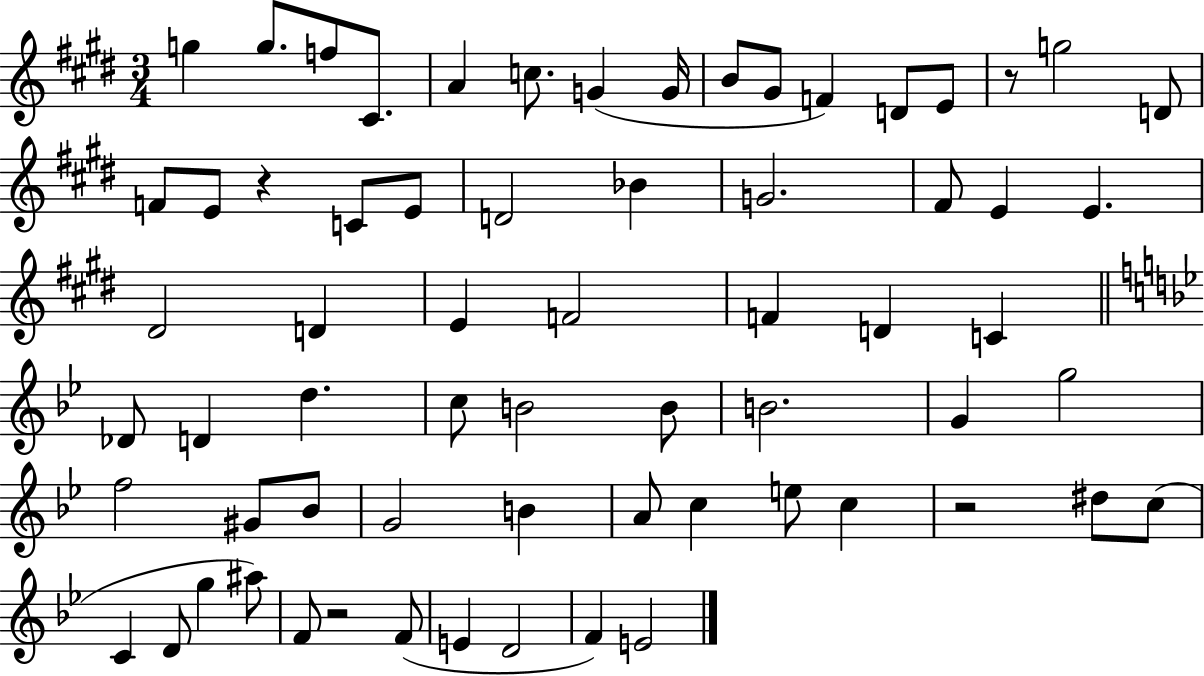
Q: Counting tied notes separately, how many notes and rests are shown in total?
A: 66